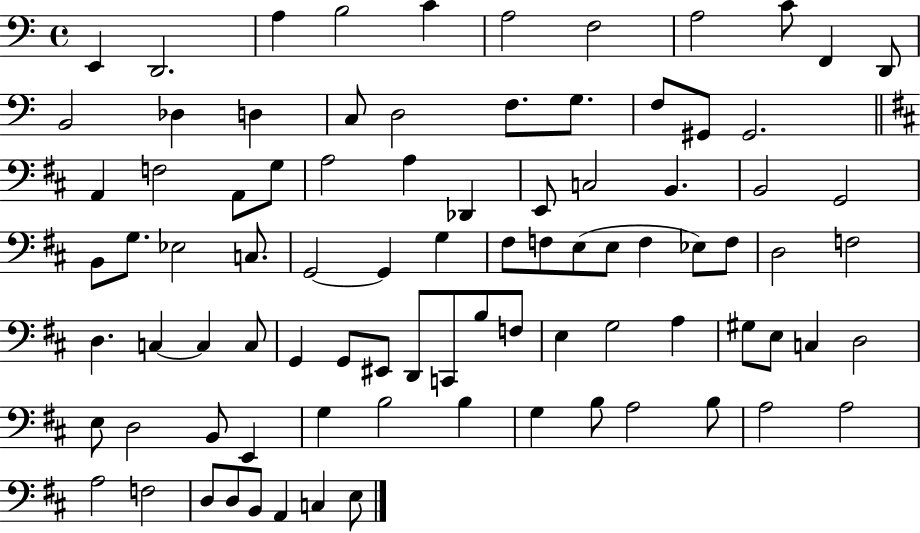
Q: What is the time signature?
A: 4/4